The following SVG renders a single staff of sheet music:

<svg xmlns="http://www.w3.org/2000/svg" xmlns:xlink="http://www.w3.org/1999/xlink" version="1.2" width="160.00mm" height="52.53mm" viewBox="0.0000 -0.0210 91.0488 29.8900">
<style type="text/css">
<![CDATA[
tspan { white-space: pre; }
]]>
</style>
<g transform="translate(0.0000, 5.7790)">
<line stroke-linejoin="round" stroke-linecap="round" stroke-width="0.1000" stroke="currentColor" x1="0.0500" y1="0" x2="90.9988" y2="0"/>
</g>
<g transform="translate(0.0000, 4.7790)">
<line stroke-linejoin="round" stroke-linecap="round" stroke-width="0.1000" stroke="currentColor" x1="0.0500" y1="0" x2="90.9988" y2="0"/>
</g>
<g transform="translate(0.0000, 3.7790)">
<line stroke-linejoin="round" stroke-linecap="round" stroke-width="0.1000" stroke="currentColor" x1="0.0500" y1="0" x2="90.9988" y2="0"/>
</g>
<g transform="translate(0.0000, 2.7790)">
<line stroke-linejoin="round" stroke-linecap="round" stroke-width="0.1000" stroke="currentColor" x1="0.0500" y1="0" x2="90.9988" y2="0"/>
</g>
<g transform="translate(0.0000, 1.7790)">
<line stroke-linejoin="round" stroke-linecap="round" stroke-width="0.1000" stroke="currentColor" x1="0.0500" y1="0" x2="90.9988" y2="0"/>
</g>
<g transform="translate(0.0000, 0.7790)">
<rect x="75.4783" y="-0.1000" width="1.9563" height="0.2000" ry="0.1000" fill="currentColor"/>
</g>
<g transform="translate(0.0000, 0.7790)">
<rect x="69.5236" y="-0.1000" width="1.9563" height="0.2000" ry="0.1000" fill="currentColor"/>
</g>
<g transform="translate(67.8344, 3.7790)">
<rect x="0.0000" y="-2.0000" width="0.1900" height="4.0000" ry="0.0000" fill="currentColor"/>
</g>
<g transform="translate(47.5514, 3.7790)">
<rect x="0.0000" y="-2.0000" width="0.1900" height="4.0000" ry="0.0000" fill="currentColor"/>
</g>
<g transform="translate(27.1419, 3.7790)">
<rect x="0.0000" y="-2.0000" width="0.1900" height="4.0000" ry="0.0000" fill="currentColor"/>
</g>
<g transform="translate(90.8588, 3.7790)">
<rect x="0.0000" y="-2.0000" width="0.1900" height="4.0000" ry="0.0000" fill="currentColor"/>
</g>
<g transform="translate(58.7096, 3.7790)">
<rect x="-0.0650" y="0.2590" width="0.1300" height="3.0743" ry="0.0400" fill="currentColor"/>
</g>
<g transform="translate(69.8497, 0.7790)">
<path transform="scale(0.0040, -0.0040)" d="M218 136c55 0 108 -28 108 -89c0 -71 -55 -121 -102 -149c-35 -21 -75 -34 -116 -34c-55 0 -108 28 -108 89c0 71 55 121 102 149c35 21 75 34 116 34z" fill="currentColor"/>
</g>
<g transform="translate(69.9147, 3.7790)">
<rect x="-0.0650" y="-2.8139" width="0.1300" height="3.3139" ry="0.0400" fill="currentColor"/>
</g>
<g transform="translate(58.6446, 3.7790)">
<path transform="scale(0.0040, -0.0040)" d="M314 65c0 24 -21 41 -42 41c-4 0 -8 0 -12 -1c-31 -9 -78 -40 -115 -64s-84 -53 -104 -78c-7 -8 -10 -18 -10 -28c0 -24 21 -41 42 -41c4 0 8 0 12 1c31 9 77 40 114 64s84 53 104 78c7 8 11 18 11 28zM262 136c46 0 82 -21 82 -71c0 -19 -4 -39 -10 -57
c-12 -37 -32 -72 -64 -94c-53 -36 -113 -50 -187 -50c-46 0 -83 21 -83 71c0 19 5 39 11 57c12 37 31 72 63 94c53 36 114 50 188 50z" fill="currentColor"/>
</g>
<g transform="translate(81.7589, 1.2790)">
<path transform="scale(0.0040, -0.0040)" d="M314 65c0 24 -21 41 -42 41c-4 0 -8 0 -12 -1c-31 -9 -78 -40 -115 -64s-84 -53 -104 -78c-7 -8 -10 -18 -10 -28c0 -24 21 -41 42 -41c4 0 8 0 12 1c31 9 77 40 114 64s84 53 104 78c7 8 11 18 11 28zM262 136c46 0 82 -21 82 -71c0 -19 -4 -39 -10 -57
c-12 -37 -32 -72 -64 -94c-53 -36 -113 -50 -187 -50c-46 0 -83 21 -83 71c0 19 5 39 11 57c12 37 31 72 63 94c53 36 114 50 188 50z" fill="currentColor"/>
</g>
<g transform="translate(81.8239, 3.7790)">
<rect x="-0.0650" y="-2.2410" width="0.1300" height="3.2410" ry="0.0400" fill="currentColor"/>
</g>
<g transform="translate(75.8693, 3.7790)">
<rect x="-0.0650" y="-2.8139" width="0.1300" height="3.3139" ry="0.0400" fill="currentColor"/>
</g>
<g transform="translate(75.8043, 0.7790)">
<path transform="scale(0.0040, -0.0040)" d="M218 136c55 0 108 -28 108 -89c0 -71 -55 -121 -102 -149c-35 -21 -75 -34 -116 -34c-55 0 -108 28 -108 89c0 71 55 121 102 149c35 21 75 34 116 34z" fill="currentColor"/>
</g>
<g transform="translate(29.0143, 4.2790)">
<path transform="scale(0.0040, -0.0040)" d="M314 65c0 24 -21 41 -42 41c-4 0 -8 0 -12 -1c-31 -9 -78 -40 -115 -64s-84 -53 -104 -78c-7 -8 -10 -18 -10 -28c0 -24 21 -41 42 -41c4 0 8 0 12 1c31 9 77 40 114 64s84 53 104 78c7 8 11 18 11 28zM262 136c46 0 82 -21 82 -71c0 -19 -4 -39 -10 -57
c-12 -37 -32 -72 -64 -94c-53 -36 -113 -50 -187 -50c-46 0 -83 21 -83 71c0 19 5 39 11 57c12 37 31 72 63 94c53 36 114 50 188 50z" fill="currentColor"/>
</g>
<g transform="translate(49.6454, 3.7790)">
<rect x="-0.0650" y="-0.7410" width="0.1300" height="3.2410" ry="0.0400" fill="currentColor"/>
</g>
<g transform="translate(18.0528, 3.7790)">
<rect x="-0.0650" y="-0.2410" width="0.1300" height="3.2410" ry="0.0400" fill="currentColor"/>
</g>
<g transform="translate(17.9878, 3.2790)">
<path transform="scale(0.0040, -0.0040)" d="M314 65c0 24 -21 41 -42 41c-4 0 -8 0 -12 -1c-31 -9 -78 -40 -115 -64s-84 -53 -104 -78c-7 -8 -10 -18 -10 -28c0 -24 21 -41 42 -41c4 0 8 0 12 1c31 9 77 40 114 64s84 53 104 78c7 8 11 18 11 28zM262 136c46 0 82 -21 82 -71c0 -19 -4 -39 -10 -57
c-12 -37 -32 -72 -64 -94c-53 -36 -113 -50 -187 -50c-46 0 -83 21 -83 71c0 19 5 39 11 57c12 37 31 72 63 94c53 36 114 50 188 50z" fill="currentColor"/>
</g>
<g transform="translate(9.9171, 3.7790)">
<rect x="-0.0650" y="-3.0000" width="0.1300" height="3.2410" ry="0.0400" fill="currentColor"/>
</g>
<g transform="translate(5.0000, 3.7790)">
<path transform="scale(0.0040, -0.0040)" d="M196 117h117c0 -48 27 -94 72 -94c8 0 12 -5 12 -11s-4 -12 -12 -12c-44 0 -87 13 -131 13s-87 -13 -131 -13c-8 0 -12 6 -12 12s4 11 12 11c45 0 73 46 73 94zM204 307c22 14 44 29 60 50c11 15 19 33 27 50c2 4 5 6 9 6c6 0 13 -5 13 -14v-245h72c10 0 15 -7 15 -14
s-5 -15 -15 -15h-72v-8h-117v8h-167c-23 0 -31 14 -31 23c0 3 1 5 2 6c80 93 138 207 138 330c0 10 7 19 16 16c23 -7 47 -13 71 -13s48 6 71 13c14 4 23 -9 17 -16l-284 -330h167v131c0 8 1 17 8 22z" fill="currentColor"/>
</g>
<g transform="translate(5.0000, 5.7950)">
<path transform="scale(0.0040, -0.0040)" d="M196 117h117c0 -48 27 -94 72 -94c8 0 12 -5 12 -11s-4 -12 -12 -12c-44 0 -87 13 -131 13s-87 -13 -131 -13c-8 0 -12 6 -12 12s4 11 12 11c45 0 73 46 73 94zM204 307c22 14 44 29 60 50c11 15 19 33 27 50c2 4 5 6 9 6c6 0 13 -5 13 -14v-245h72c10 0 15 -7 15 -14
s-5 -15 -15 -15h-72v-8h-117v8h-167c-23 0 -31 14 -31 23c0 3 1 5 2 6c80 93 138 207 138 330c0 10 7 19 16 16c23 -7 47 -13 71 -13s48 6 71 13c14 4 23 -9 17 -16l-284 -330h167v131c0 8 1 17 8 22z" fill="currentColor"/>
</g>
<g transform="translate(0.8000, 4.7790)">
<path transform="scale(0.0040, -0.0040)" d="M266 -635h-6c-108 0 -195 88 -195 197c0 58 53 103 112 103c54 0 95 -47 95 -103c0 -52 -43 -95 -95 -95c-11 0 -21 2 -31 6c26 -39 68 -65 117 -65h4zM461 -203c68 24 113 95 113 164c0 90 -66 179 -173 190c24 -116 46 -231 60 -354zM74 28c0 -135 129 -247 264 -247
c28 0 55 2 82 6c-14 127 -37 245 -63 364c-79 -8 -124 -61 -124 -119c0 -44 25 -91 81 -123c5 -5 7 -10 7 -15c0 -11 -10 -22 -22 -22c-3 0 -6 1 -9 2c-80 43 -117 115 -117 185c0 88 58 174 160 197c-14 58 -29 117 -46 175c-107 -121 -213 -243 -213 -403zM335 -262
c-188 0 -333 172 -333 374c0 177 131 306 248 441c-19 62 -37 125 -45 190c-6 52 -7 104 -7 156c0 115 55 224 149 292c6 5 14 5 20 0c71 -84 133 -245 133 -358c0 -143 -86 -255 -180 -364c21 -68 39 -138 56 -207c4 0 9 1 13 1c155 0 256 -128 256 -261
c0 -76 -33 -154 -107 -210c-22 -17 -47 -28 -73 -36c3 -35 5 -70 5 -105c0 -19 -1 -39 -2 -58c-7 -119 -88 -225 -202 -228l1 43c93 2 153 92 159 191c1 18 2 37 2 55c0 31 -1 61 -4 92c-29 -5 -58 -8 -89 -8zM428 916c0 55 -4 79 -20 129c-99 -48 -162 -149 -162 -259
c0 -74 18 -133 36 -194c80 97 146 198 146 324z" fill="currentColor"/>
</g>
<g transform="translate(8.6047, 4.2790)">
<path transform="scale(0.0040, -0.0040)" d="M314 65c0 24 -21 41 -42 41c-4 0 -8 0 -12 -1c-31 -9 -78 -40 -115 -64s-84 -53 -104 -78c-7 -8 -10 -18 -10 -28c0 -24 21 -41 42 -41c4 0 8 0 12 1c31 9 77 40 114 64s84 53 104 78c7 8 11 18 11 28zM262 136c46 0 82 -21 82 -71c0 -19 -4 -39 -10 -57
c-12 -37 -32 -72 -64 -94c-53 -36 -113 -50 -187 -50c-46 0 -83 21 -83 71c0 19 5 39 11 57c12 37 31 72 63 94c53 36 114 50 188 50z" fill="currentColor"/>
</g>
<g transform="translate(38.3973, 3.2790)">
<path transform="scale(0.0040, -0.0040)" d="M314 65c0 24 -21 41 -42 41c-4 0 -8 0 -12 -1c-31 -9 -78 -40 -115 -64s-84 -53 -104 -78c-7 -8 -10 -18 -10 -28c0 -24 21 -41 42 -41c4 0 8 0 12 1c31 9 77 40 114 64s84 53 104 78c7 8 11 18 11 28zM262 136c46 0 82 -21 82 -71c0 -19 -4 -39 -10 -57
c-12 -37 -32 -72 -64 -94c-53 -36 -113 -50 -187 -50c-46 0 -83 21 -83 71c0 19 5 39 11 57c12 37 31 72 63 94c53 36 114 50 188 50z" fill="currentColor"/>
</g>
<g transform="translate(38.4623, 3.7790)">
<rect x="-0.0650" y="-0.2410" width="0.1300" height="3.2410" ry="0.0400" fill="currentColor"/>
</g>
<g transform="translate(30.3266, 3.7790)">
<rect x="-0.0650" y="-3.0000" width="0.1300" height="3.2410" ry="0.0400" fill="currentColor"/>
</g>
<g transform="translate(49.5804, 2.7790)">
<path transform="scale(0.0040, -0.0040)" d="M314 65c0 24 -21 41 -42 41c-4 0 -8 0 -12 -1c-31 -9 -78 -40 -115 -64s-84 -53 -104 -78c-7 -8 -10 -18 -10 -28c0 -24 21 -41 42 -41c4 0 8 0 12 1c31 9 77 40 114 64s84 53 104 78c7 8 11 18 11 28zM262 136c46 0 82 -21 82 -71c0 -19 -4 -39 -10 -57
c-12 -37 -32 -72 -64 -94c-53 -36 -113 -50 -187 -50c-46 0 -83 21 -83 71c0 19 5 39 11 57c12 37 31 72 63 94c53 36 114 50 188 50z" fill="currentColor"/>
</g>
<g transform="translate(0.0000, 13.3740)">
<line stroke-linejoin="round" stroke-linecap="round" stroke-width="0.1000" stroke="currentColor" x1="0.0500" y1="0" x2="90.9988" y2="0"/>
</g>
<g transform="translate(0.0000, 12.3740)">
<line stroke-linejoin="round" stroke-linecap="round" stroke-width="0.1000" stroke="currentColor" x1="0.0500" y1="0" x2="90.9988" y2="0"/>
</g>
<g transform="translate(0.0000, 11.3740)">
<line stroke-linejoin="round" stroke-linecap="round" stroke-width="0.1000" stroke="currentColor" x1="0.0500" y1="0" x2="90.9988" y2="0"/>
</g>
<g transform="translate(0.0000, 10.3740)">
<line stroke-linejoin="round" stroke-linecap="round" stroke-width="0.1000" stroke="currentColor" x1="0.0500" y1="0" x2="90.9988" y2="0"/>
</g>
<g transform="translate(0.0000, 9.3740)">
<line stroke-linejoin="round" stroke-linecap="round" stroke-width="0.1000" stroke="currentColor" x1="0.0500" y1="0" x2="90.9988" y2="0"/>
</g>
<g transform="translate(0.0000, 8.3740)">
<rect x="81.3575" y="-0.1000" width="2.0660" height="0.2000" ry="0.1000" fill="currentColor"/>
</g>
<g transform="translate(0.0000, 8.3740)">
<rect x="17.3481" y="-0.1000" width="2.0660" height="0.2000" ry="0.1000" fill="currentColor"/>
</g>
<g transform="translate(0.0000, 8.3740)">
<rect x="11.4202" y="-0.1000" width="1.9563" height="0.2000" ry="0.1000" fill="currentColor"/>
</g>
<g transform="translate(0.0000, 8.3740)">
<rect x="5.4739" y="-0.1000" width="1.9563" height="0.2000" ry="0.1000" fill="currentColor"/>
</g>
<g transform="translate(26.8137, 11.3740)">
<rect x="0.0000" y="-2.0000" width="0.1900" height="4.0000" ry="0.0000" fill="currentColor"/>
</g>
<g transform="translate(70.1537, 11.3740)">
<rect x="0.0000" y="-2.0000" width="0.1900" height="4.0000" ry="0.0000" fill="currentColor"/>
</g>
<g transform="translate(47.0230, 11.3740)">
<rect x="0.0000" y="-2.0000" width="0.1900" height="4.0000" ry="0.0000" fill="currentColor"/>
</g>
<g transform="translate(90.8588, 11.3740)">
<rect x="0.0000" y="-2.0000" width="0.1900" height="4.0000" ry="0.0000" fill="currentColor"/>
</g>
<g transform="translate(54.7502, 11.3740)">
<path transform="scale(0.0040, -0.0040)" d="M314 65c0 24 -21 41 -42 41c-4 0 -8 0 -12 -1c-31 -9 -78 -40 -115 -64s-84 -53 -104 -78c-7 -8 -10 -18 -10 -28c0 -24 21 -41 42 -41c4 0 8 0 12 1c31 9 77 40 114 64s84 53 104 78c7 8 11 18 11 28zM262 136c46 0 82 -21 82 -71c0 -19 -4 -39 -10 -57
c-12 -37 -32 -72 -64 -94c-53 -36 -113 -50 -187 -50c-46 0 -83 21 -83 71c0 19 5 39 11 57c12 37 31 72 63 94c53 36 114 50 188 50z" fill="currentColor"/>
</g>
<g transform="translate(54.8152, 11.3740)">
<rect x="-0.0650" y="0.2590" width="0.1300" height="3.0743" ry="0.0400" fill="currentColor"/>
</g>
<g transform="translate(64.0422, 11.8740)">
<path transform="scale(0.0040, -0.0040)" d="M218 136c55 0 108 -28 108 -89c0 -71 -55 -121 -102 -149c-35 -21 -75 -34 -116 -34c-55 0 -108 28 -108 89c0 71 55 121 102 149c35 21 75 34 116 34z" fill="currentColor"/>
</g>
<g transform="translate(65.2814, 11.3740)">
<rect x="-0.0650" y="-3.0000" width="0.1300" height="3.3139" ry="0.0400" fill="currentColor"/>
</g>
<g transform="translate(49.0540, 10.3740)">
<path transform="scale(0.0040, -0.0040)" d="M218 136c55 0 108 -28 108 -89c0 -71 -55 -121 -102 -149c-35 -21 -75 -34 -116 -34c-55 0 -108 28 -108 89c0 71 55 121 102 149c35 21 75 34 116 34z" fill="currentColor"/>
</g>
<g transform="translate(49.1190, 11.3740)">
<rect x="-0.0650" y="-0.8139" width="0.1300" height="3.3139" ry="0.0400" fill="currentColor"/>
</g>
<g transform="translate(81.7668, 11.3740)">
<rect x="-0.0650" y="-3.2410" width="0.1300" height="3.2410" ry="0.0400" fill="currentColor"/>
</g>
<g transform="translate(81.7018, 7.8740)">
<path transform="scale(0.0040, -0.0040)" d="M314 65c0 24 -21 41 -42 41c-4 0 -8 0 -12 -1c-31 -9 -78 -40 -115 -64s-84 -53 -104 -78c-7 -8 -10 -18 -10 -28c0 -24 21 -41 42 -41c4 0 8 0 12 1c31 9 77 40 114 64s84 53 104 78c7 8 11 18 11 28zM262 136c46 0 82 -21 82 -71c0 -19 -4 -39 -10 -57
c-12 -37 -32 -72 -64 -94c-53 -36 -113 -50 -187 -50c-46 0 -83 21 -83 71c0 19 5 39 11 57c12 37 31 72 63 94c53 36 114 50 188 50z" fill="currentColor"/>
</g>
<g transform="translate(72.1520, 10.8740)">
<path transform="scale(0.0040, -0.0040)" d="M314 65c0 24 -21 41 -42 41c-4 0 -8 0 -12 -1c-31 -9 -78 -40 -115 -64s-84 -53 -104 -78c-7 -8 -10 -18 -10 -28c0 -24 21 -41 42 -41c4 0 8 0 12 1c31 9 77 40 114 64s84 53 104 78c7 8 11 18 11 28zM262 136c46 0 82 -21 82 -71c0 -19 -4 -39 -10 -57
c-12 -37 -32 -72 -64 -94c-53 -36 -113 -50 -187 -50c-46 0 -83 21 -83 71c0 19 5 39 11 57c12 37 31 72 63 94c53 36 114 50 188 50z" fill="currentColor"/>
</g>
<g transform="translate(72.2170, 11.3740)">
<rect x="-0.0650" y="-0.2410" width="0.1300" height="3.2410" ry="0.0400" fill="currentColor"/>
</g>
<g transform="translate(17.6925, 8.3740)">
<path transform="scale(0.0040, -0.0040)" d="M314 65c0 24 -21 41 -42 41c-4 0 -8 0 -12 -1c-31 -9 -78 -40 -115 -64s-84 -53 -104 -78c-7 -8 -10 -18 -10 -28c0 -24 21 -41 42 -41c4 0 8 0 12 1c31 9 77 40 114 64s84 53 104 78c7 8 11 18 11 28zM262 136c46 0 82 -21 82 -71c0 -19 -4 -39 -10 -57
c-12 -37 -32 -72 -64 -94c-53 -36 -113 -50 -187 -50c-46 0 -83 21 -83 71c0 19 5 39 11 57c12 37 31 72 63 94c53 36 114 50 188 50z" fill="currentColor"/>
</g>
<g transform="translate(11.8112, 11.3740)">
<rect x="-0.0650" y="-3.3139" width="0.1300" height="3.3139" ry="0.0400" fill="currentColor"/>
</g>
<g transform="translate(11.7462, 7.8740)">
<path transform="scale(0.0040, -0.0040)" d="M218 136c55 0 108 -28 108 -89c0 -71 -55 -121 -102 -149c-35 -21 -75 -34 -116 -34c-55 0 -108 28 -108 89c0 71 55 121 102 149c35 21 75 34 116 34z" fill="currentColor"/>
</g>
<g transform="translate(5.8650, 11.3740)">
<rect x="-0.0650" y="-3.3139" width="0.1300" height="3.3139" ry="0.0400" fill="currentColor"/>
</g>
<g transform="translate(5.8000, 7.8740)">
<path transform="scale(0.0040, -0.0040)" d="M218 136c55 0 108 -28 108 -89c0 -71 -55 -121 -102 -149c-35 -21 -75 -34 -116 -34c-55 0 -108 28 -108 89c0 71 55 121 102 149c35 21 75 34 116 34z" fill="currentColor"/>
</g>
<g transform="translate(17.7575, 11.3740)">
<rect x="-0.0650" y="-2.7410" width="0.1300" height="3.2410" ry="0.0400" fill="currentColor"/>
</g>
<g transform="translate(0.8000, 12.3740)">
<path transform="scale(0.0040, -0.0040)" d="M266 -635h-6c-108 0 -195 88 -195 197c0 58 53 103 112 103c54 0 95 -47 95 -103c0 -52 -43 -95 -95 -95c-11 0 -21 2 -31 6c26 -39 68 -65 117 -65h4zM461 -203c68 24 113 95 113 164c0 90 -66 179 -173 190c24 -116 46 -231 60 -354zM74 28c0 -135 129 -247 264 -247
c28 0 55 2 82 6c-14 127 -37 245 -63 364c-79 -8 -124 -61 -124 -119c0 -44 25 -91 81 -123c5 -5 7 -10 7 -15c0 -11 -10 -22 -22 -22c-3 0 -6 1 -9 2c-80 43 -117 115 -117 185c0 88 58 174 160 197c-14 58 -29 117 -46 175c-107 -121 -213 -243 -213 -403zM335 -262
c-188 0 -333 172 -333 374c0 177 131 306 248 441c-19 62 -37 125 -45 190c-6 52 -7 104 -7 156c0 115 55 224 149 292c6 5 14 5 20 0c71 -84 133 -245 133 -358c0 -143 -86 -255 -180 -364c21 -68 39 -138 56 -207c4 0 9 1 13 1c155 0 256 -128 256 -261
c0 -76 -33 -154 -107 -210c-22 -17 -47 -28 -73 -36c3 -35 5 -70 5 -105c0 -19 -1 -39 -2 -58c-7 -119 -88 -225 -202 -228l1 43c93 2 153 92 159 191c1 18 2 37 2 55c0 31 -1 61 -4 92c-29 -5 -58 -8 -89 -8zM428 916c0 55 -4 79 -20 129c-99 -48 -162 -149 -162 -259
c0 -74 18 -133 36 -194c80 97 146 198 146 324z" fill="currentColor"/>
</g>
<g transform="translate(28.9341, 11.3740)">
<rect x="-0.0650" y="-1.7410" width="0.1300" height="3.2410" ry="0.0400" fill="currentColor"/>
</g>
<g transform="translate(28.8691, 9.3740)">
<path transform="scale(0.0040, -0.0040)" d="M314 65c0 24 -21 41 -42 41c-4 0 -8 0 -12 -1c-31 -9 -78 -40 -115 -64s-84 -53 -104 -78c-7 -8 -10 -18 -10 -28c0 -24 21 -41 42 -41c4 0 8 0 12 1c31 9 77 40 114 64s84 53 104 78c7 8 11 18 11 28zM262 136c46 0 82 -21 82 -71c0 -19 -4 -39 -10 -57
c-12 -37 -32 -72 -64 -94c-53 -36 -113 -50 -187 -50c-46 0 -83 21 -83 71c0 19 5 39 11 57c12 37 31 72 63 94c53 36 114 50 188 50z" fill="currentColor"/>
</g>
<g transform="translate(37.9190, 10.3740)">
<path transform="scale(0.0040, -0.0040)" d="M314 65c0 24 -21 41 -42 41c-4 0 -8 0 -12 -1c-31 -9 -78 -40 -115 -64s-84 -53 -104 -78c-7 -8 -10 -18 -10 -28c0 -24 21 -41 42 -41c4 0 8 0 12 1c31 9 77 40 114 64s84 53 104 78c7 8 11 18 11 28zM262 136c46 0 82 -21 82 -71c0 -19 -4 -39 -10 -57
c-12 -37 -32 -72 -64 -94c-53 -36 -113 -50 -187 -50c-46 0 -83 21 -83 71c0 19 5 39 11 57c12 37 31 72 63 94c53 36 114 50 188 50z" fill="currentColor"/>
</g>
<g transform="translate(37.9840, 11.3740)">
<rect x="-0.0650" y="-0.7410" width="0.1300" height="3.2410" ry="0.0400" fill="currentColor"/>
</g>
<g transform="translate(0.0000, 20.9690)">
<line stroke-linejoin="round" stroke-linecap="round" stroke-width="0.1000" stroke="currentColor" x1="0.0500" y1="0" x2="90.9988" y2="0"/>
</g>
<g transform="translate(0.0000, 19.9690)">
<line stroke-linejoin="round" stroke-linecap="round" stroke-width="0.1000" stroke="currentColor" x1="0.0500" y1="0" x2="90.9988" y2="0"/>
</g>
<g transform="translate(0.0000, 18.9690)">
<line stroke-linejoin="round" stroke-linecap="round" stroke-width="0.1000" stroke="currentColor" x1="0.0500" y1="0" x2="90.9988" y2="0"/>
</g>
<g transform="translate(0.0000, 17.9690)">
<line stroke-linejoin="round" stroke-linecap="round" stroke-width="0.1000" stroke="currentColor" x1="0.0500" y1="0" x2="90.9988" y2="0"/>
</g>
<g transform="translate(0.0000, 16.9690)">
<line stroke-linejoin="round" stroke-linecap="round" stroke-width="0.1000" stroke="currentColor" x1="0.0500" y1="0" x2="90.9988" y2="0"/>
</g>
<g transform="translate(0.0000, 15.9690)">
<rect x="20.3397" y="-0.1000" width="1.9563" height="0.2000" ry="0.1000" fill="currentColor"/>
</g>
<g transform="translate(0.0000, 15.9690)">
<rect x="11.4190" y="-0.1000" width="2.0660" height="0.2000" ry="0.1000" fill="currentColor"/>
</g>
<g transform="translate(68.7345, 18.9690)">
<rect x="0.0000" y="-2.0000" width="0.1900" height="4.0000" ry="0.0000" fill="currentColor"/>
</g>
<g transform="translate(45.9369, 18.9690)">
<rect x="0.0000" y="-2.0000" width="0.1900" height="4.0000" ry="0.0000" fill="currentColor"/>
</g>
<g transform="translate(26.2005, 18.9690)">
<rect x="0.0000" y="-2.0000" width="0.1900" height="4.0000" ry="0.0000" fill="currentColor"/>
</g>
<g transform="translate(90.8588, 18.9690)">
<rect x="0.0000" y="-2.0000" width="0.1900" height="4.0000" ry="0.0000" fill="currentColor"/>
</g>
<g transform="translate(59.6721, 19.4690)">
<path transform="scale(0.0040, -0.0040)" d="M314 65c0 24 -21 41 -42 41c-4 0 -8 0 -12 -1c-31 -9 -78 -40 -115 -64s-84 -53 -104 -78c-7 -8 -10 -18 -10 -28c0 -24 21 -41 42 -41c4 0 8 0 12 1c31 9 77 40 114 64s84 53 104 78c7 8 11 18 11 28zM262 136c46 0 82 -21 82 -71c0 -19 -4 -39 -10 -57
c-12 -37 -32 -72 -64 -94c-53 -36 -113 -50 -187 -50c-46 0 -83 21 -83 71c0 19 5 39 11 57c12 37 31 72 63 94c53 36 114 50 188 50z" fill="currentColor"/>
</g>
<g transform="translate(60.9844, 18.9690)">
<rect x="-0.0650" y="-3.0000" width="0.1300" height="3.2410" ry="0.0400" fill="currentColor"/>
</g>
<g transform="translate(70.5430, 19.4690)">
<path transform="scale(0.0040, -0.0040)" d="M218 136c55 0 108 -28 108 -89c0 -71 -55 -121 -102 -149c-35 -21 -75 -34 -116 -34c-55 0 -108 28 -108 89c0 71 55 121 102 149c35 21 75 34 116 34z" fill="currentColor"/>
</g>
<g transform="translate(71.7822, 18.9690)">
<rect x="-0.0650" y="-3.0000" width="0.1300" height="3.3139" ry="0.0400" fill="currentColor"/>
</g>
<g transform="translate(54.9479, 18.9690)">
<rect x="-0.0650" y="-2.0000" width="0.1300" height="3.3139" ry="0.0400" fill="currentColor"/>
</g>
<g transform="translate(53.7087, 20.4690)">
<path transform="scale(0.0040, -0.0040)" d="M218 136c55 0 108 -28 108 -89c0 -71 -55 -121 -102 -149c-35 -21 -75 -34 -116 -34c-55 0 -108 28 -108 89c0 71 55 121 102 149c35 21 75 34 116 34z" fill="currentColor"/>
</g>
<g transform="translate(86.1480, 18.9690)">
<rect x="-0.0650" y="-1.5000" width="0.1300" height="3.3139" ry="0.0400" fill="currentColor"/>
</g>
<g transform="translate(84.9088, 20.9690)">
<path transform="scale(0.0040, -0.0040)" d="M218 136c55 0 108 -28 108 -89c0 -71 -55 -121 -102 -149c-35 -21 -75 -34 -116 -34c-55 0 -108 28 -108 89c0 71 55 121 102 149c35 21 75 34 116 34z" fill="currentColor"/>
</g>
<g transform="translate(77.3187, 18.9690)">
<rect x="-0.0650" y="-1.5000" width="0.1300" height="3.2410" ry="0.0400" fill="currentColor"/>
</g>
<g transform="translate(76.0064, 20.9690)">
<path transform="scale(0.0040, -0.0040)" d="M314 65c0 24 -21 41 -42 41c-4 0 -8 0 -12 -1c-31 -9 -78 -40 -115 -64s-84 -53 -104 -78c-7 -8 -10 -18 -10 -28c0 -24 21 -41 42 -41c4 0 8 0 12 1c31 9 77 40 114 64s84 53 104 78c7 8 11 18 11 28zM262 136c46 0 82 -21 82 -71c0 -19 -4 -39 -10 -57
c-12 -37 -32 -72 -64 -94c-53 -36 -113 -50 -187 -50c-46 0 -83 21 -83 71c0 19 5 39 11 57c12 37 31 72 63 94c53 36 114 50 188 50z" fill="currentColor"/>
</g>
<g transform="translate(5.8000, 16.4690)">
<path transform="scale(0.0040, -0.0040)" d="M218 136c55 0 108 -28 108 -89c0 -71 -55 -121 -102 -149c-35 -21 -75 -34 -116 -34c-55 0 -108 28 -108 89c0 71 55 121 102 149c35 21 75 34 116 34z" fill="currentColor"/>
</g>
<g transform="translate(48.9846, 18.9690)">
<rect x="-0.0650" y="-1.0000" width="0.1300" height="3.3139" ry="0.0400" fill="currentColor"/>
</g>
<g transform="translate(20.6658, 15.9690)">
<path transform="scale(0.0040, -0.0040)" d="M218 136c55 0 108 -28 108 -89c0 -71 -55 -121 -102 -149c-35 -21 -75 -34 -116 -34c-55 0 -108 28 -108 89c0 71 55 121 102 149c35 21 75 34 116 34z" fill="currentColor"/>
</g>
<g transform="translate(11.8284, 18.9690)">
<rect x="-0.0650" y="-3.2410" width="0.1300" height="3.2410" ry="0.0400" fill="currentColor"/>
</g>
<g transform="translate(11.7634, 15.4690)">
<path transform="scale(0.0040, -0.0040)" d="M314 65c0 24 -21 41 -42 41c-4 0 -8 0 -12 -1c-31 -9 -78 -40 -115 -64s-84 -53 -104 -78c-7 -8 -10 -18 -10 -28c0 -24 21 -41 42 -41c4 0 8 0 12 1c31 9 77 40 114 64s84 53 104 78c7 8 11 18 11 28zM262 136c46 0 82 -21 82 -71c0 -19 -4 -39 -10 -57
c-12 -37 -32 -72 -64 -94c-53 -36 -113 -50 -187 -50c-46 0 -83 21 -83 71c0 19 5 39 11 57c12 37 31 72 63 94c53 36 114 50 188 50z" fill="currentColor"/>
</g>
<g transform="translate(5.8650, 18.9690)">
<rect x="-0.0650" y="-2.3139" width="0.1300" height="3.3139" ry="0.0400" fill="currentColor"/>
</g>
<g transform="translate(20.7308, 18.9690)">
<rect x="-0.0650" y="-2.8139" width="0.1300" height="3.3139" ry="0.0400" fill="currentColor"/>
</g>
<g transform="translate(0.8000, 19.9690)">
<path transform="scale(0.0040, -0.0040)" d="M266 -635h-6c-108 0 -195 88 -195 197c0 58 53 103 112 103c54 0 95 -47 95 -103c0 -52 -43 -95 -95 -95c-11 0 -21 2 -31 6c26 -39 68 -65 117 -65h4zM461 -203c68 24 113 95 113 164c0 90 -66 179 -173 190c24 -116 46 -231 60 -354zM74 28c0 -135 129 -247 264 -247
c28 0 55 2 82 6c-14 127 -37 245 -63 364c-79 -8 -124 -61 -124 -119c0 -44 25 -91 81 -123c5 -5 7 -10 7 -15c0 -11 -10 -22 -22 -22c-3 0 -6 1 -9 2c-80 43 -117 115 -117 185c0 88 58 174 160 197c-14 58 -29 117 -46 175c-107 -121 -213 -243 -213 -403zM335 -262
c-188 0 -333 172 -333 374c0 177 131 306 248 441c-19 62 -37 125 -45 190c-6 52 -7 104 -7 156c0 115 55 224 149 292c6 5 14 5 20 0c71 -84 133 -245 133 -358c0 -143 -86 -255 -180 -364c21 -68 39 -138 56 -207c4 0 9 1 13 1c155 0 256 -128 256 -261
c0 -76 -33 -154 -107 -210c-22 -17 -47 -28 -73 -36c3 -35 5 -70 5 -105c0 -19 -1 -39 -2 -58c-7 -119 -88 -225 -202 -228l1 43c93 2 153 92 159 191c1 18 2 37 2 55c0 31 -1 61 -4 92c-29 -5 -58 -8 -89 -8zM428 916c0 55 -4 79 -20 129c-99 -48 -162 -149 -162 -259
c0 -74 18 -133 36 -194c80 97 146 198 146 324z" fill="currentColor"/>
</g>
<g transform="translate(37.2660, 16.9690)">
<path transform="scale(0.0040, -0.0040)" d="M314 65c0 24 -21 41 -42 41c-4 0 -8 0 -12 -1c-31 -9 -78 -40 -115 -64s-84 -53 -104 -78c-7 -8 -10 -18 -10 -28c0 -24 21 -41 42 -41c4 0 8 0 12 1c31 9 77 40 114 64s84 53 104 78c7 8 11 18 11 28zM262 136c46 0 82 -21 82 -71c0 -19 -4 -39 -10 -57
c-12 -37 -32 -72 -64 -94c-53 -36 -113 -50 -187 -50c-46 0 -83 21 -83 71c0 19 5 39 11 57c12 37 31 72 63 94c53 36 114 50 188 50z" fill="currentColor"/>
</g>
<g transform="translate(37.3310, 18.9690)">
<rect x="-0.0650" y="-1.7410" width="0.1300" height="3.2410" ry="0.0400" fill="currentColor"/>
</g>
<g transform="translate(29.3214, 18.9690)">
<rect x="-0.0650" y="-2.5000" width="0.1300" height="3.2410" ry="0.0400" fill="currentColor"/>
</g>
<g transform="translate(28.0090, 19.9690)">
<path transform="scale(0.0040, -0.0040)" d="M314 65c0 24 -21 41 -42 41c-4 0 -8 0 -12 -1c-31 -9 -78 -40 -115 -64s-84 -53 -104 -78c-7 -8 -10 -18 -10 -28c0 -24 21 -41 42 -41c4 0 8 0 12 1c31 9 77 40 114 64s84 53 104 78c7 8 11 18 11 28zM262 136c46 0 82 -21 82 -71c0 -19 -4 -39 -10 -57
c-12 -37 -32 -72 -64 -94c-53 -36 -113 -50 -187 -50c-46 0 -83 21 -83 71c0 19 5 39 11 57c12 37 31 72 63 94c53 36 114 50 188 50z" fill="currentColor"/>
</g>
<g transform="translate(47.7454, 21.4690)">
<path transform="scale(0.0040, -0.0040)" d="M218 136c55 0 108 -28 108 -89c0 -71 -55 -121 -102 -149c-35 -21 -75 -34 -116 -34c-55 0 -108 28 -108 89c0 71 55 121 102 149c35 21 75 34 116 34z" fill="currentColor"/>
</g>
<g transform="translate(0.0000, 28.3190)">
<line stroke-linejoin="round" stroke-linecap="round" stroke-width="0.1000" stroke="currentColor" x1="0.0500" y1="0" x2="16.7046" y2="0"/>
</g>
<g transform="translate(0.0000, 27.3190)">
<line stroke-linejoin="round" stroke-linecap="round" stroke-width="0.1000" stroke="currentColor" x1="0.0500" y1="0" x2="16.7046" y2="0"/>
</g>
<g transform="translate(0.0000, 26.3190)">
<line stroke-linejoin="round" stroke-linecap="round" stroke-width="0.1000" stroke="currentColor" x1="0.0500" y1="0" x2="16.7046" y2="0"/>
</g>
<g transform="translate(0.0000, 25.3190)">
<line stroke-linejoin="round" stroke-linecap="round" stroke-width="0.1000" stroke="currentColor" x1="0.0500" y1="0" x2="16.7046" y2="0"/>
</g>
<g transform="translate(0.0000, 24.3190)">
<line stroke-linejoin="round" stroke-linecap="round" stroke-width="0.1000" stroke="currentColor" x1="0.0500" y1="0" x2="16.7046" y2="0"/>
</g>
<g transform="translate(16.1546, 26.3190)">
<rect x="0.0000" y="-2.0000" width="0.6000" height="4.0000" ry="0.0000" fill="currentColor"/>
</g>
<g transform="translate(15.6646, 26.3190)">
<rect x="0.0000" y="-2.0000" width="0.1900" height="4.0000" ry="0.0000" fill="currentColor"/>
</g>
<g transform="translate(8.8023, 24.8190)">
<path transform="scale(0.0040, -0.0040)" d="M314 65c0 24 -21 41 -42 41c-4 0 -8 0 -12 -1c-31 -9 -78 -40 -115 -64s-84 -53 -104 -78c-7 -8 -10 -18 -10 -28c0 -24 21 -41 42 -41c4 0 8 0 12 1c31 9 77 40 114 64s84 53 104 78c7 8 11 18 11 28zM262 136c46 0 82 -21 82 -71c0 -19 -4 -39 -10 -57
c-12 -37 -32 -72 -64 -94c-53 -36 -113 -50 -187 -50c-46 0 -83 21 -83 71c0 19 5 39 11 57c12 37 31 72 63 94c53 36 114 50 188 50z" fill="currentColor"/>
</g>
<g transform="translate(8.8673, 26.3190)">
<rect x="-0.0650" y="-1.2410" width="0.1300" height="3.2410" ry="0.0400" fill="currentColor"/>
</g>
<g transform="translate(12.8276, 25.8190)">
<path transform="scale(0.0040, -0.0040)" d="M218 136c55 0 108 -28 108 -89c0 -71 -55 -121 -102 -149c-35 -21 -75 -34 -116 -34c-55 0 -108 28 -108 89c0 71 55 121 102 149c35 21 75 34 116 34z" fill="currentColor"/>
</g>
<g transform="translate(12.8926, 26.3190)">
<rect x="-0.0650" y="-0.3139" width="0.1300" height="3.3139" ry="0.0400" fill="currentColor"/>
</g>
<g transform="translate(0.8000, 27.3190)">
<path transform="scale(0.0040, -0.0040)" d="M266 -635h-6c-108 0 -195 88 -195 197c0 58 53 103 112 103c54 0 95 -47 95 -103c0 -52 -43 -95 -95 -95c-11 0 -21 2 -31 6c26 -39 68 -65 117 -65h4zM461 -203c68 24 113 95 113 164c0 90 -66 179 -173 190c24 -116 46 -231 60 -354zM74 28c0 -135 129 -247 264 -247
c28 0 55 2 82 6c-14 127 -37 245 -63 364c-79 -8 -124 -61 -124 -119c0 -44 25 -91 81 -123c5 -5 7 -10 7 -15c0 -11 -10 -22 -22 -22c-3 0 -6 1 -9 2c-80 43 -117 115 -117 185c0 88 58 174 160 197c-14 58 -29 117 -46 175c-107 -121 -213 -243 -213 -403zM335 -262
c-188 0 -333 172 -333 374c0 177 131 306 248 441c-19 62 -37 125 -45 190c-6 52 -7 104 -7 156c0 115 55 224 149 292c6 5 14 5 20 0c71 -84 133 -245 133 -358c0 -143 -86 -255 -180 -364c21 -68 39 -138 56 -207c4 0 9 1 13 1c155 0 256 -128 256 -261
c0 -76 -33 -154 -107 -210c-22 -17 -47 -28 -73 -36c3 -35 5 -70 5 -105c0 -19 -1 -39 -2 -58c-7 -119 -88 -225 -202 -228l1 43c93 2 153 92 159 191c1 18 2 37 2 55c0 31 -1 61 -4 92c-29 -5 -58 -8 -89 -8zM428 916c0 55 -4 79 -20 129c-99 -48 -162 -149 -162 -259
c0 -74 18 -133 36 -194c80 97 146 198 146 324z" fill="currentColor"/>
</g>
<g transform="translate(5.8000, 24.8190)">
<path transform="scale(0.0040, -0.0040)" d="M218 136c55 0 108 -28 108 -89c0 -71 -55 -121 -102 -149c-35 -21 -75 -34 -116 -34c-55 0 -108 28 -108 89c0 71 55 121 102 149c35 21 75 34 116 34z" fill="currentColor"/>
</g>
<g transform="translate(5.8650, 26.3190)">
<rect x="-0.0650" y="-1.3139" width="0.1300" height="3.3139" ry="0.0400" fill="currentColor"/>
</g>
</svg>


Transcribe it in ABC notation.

X:1
T:
M:4/4
L:1/8
K:C
A4 c4 | A4 c4 | d4 B4 | a2 a2 g4 |
b2 b2 a4 | f4 d4 | d2 B4 A2 | c4 b4 |
g2 b4 a2 | G4 f4 | D2 F2 A4 | A2 E4 E2 |
e2 e4 c2 |]